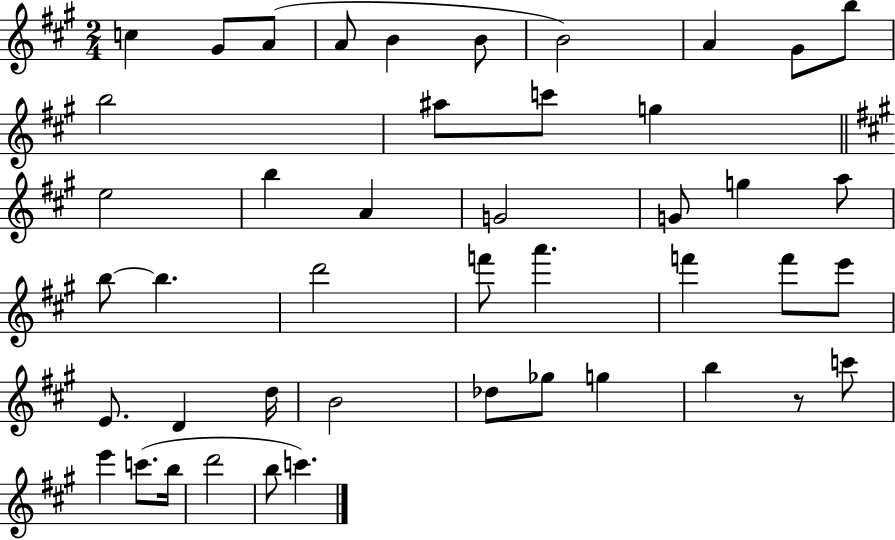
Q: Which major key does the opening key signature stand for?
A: A major